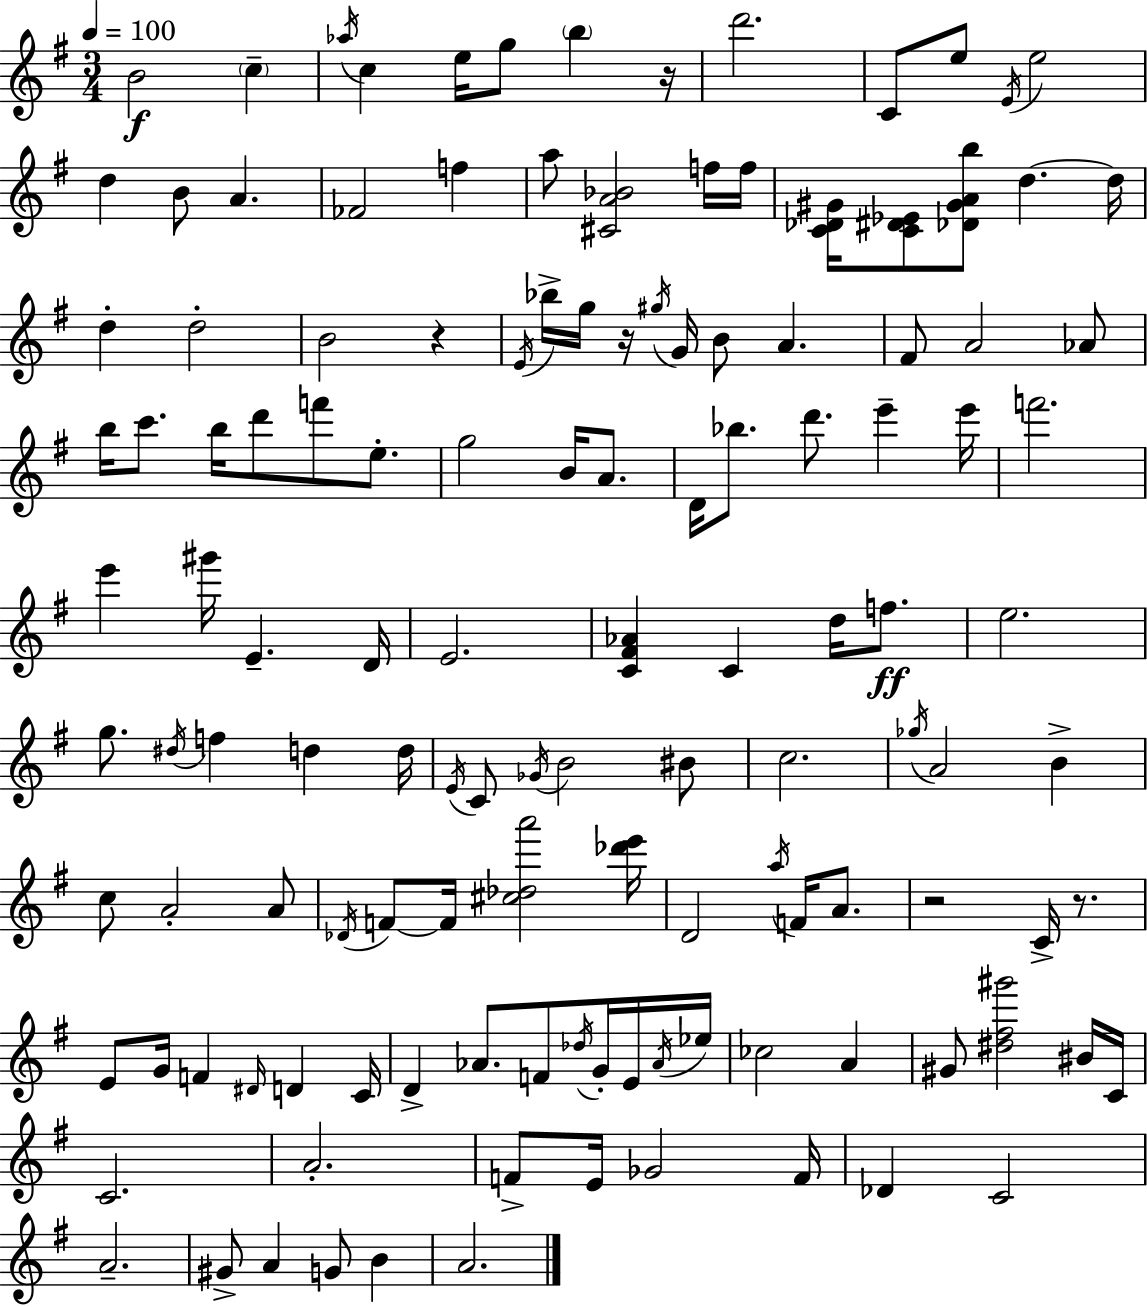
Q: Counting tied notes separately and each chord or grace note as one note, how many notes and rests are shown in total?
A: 130